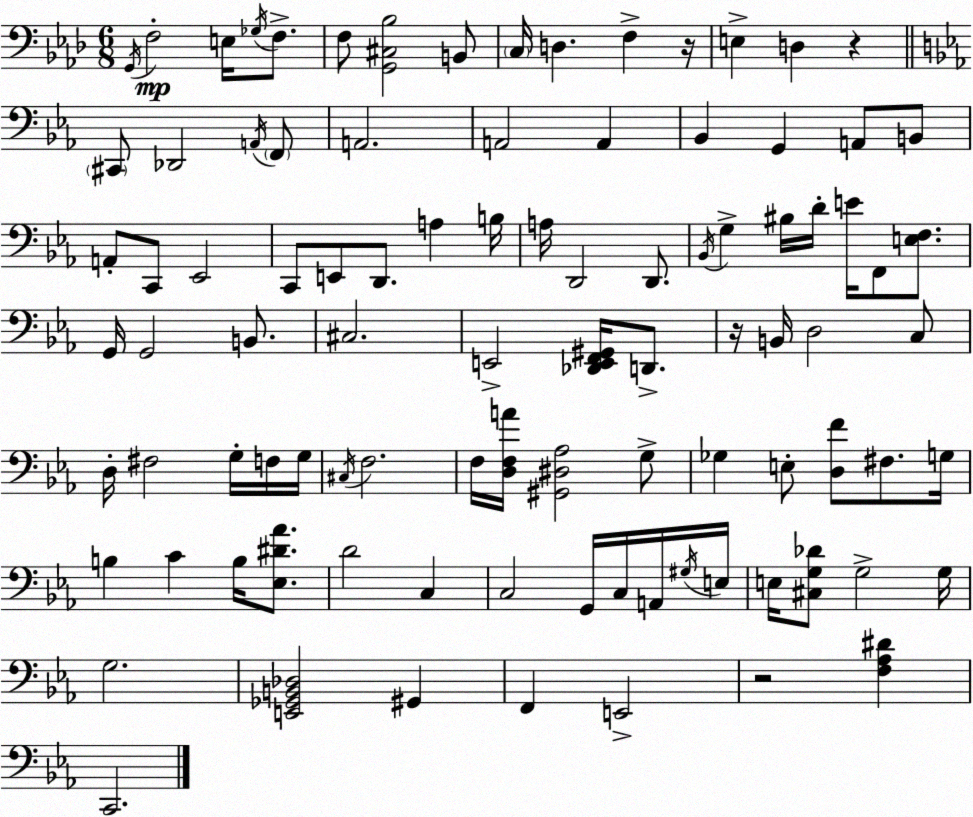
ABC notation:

X:1
T:
M:6/8
L:1/8
K:Fm clef=bass
{/G,,/2} !mp!.F,4 =E,/2 {/_G,/2} !accent!F,3/2 | F, [G,,^C,B,]4 =B,, | C,/2 =D,3 !accent!F,2 z/2 | !accent!=E,2 =D,2 z2 ||
K:Eb clef=bass
^C,, _D,,4 {/=A,,/2} F,, | =A,,6 | =A,,4 =A,,2 | B,,2 G,,2 =A,, =B,, |
.=A,, C,, E,,4 | C,, =E,, D,,3/2 =A,2 =B,/2 | =A,/2 D,,4 D,,3/2 | {/B,,/2} !accent!G,2 ^B,/2 .D/2 =E/2 F,, [=E,F,]3/2 |
G,,/2 G,,4 =B,,3/2 | ^C,6 | !accent!=E,,4 [_D,,=E,,F,,^G,,]/2 !accent!=D,,3/2 | z/2 =B,,/2 D,4 C, |
.D,/2 ^F,4 .G,/2 =F,/2 G,/2 | {/^C,/2} F,6 | F,/2 [D,F,=A]/2 [^G,,^D,_A,]4 !accent!=G, | _G,2 .=E, [D,F] ^F,3/2 =G,/2 |
=B,2 C2 =B,/2 [E,^DA]3/2 | D4 C,2 | C,4 G,,/2 C,/2 =A,,/2 {/^G,/2} =E,/2 | =E,/2 [^C,G,_D] !accent!G,4 G,/2 |
G,6 | [=E,,_G,,=B,,_D,]4 ^G,,2 | F,,2 !accent!=E,,4 | z4 [F,A,^D]2 |
C,,6 |]